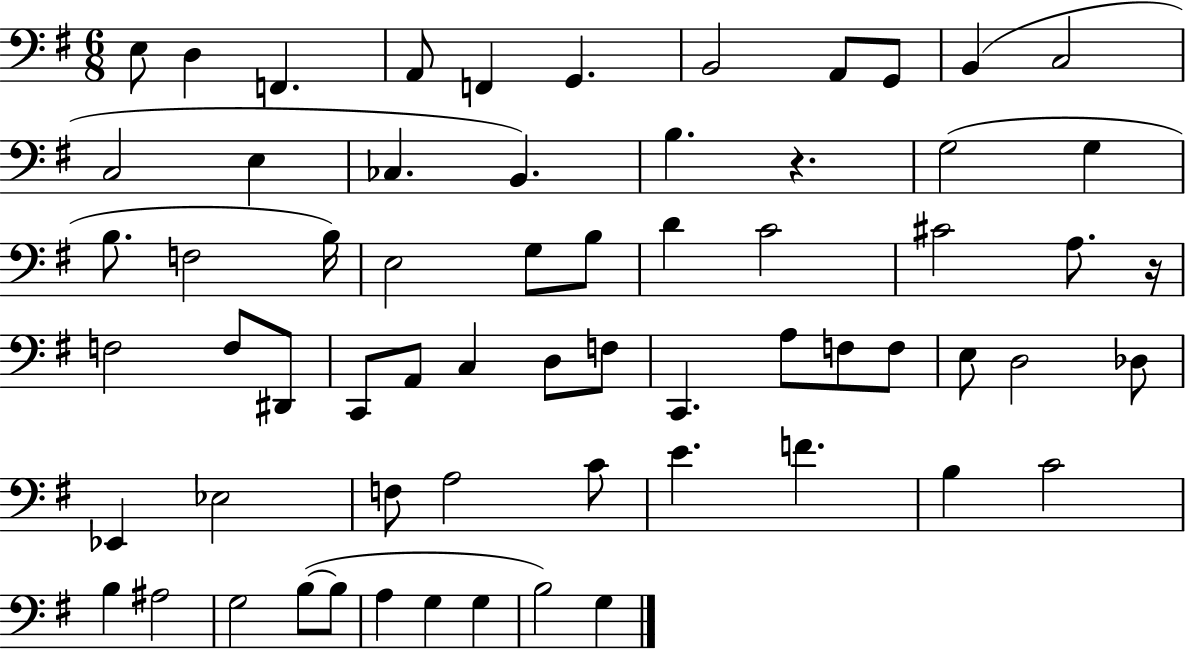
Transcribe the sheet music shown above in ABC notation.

X:1
T:
M:6/8
L:1/8
K:G clef=bass
E, D,2 =F,,3 | A,, =F,,2 G,,3 | B,,4 A,, G,, | (B,,2 C,4 |
C,4 E,2 | _C,3 B,,3) | B,3 z3 | (G,4 G,2 |
B,3/2 =F,4 B,/2) | E,4 G, B, | D2 C4 | ^C4 A,3/2 z/2 |
=F,4 =F, ^D,, | C,, A,, C,2 D, =F, | C,,3 A, =F, =F, | E, D,4 _D, |
_E,,2 _E,4 | =F, A,4 C | E3 =F3 | B,2 C4 |
B,2 ^A,4 | G,4 (B,- B, | A,2 G,2 G,2 | B,4) G,2 |]